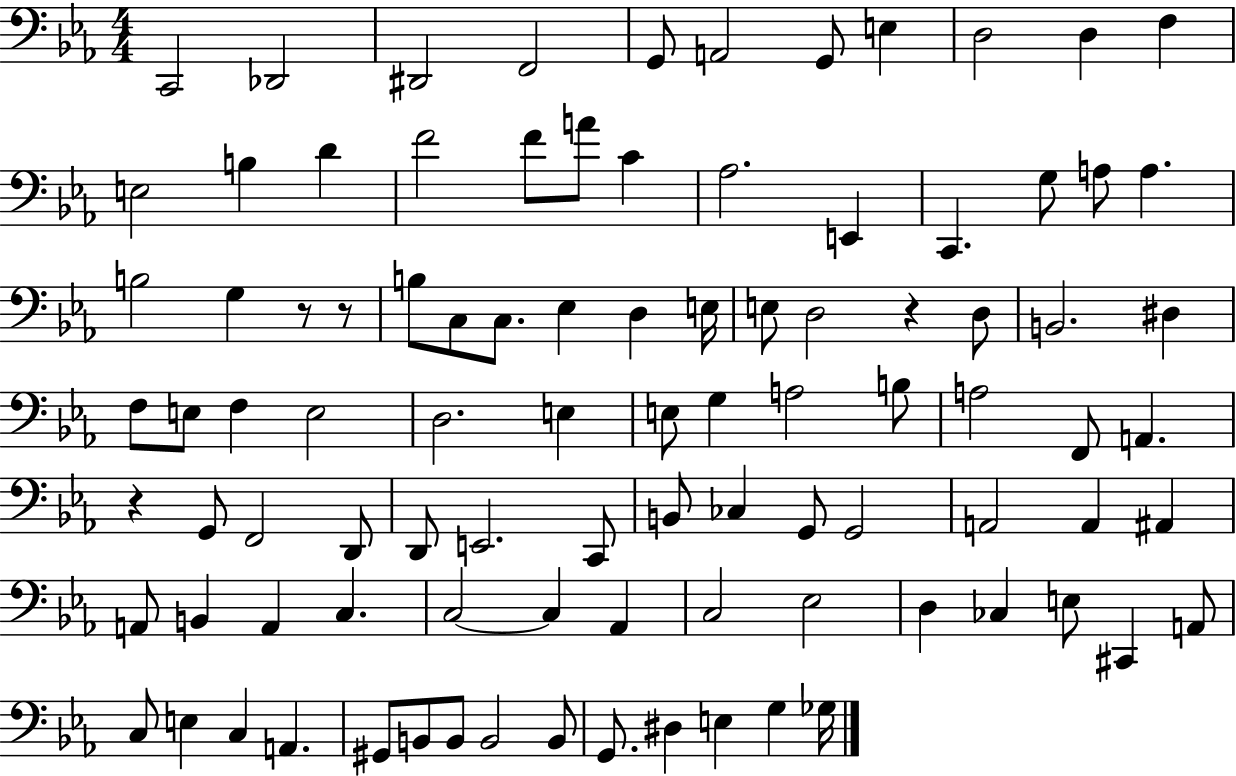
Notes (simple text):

C2/h Db2/h D#2/h F2/h G2/e A2/h G2/e E3/q D3/h D3/q F3/q E3/h B3/q D4/q F4/h F4/e A4/e C4/q Ab3/h. E2/q C2/q. G3/e A3/e A3/q. B3/h G3/q R/e R/e B3/e C3/e C3/e. Eb3/q D3/q E3/s E3/e D3/h R/q D3/e B2/h. D#3/q F3/e E3/e F3/q E3/h D3/h. E3/q E3/e G3/q A3/h B3/e A3/h F2/e A2/q. R/q G2/e F2/h D2/e D2/e E2/h. C2/e B2/e Cb3/q G2/e G2/h A2/h A2/q A#2/q A2/e B2/q A2/q C3/q. C3/h C3/q Ab2/q C3/h Eb3/h D3/q Cb3/q E3/e C#2/q A2/e C3/e E3/q C3/q A2/q. G#2/e B2/e B2/e B2/h B2/e G2/e. D#3/q E3/q G3/q Gb3/s